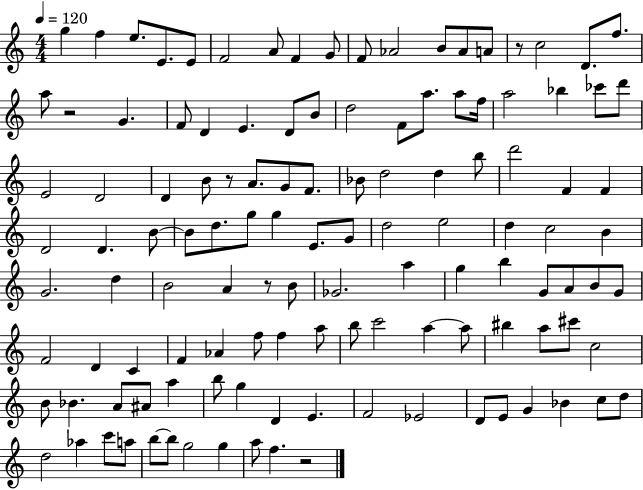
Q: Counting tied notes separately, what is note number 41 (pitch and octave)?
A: Bb4